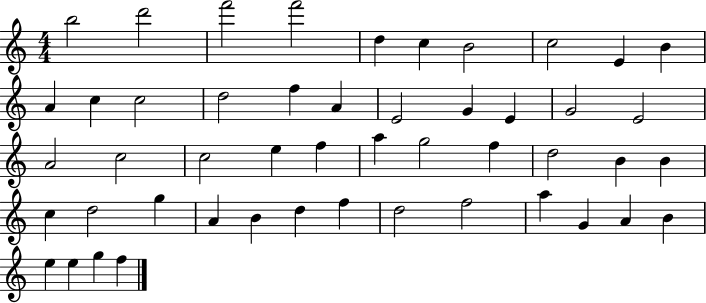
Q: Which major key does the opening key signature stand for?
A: C major